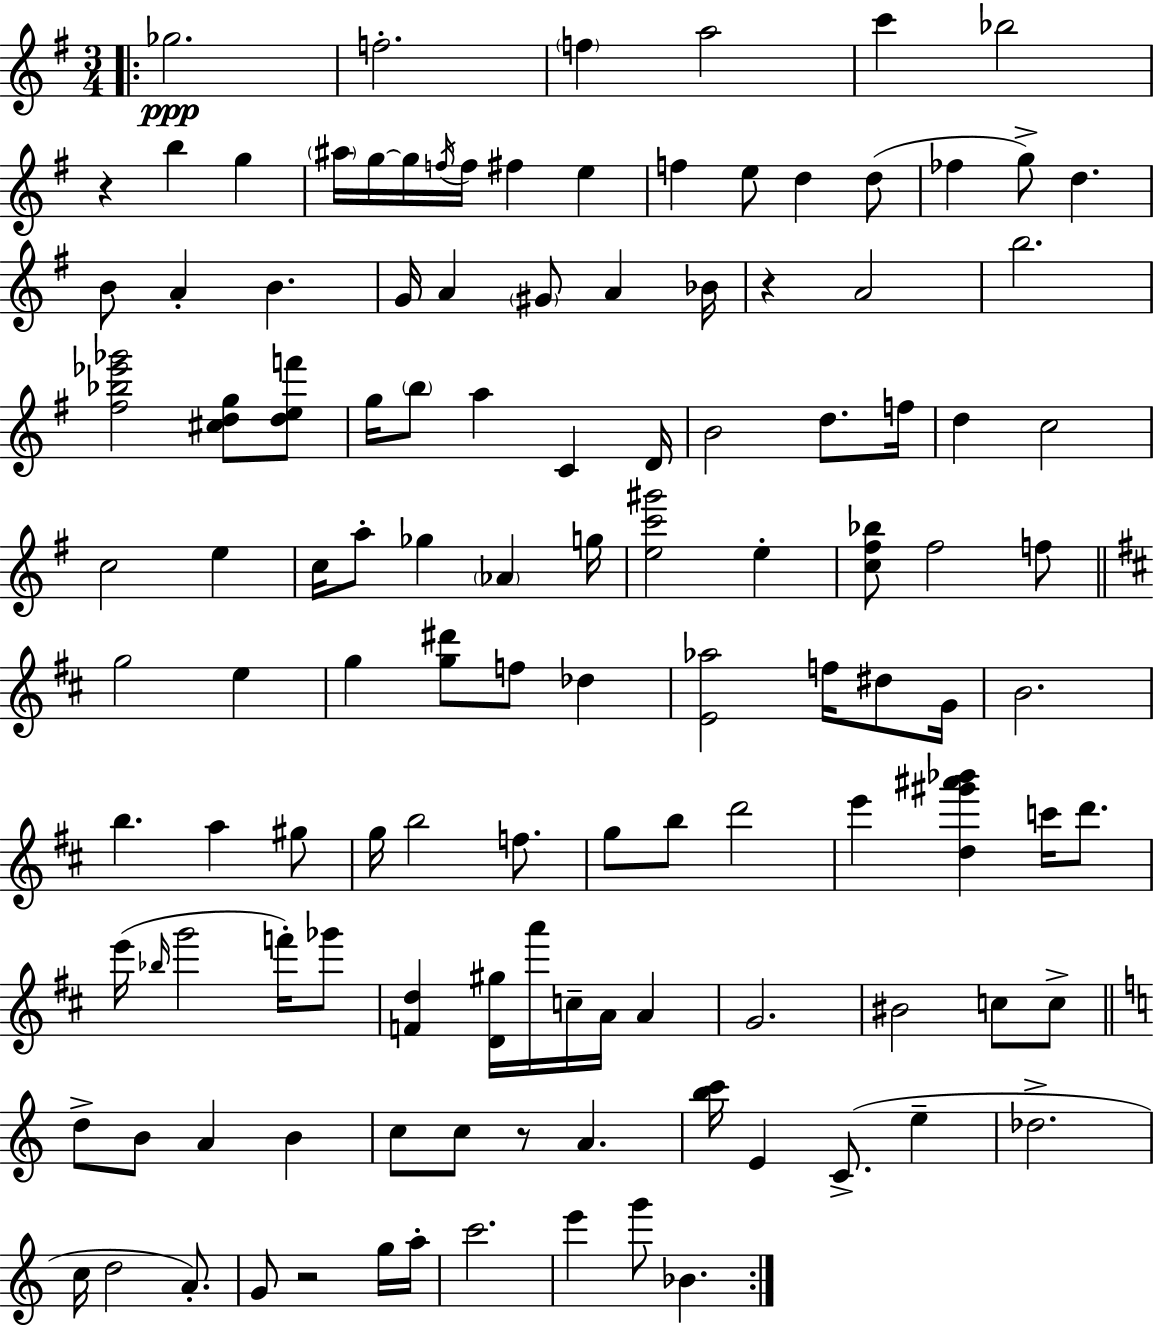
X:1
T:
M:3/4
L:1/8
K:G
|: !ppp!_g6 | .=f6 | =f2 a4 | c'2 _b4 |
z2 b2 g2 | ^a/2 g/2- g/2 {/=f/2} =f/2 ^f2 e2 | =f2 e d2 (d | _f2 !accent!g) d3 |
B .A2 B3 | G/2 A2 ^G A2 _B/2 | z2 A4 | b6 |
[f_b_e'_g']4 [^cd=g] [d=e=f'] | g/2 b a2 C2 D/2 | B4 d3/2 =f/2 | d2 c4 |
c4 e2 | c/2 .a _g2 _A2 =g/2 | [ec'^g']4 .e2 | [cf_b] f4 =f ||
K:Bm
g4 e2 | g2 [g^d'] =f _d2 | [E_a]4 =f/2 ^d G/2 | B6 |
b3 a2 ^g | g/2 b4 =f3/2 | g b d'4 | e'2 [d^g'^a'_b']2 =c'/2 d'3/2 |
(e'/2 {_b/2} g'4 .=f'/2) _g' | [=Fd]2 [D^g]/2 a'/2 !tenuto!=c/2 A/2 A2 | G6 | ^B4 =c !accent!=c ||
K:C
!accent!d B A2 B2 | c c z A3 | [bc']/2 E2 (!accent!C3/2 !tenuto!e2 | !accent!_d6 |
c/2 d4 .A3/2) | G z4 g/2 .a/2 | c'6 | e'2 g' _B3 :|